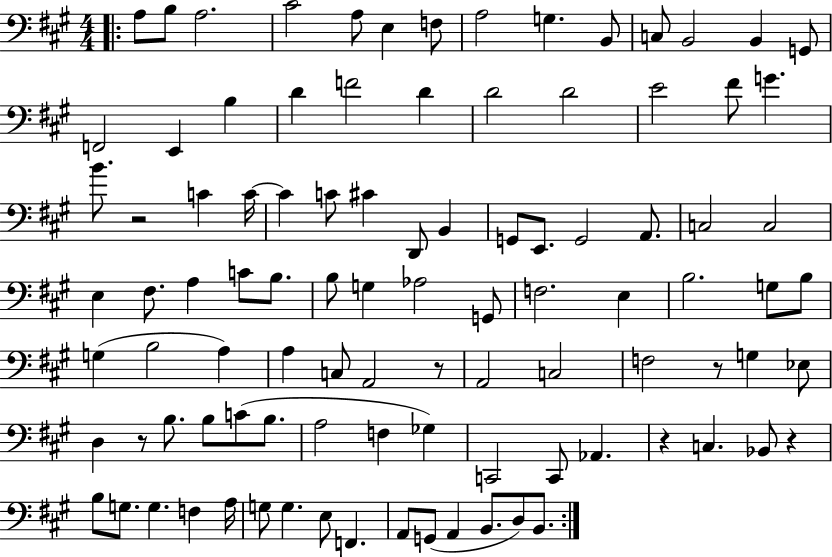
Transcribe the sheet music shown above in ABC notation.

X:1
T:
M:4/4
L:1/8
K:A clef=bass
|: A, B, A,6 | C4 A, E,2 =F, | A,4 =G,3 B,, | =C, B,,4 B,,2 =G,, |
=F,,4 E,,2 B,2 | D2 =F4 D2 | D4 D4 | E4 F =G3 |
B3/2 z4 =C2 =C/2- | =C2 =C ^C2 D,, B,,2 | =G,, E,,3/2 =G,,4 A,,3/2 | =C,4 =C,4 |
E,2 F,3/2 A,2 =C B,3/2 | B, =G,2 _A,4 =G,, | =F,6 E,2 | B,6 =G, B, |
(=G,2 B,4 A,2) | A,2 =C, A,,4 z | A,,4 =C,4 | =F,4 z =G,2 _E, |
D,2 z B,3/2 B, (=C B,3/2 | A,4 =F,2 _G,2) | =C,,4 =C,, _A,,3 | z2 =C,3 _B,, z2 |
B, =G,3/2 =G,3 =F,2 A,/2 | =G, =G,3 E, =F,,3 | A,, (=G,, A,,2 B,,3/2 D,) B,,3/2 :|